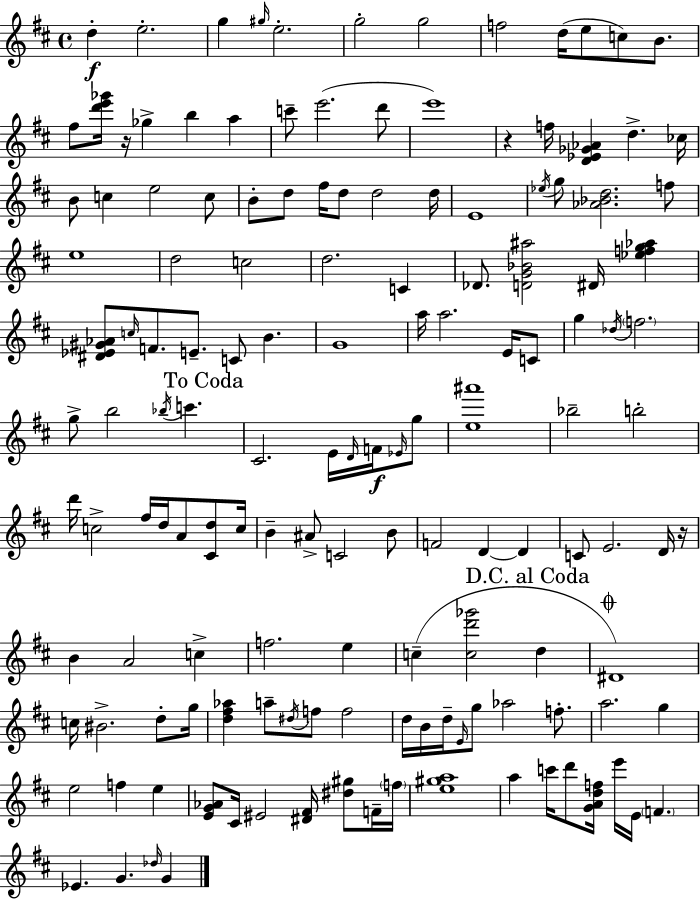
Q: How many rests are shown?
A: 3